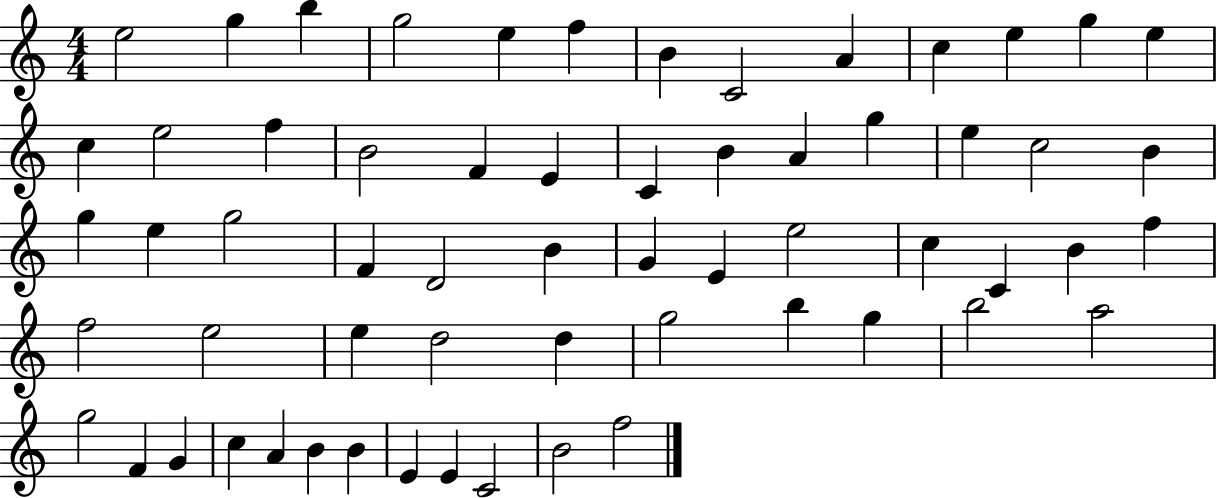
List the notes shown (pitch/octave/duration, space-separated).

E5/h G5/q B5/q G5/h E5/q F5/q B4/q C4/h A4/q C5/q E5/q G5/q E5/q C5/q E5/h F5/q B4/h F4/q E4/q C4/q B4/q A4/q G5/q E5/q C5/h B4/q G5/q E5/q G5/h F4/q D4/h B4/q G4/q E4/q E5/h C5/q C4/q B4/q F5/q F5/h E5/h E5/q D5/h D5/q G5/h B5/q G5/q B5/h A5/h G5/h F4/q G4/q C5/q A4/q B4/q B4/q E4/q E4/q C4/h B4/h F5/h